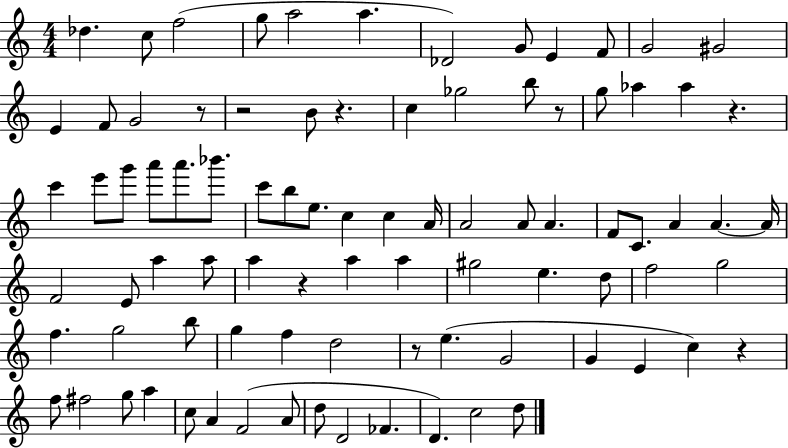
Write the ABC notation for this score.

X:1
T:
M:4/4
L:1/8
K:C
_d3 c (f4 | g a4 a3 | _D4) G E2 F | G4 ^G4 |
E2 F G4 z | z4 B z3 | c2 _g4 b z | g _a2 _a2 z3 |
c'2 e' g' a' a'3/2 _b'3/2 | c' b e3/2 c2 c2 A/2 | A4 A A3 | F C3/2 A2 A3- A/2 |
F4 E a2 a | a2 z2 a2 a2 | ^g4 e3 d | f4 g4 |
f3 g4 b | g2 f2 d4 | z (e3 G4 | G2 E2 c2) z2 |
f ^f4 g a2 | c A2 (F4 A | d D4 _F3 | D3) c4 d |]